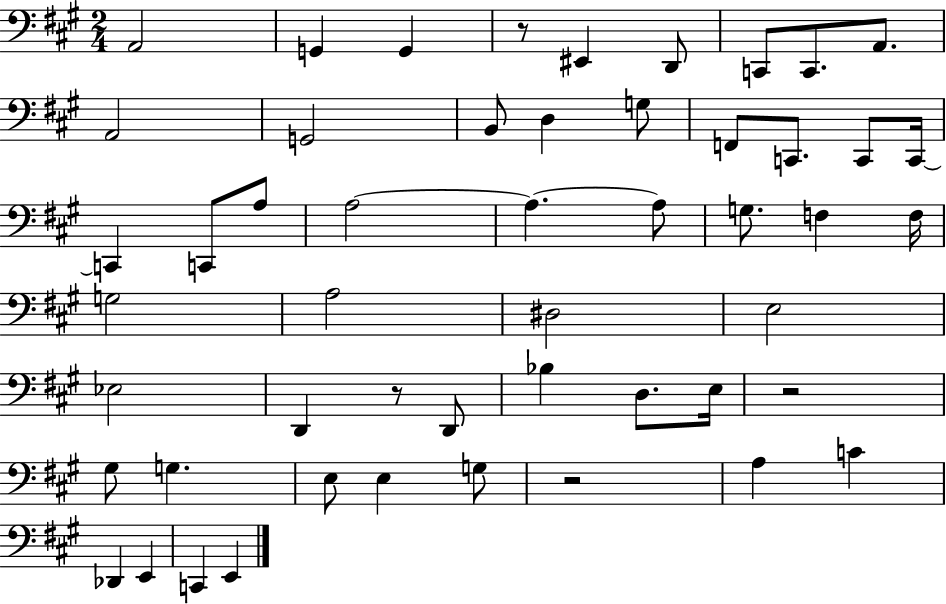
A2/h G2/q G2/q R/e E#2/q D2/e C2/e C2/e. A2/e. A2/h G2/h B2/e D3/q G3/e F2/e C2/e. C2/e C2/s C2/q C2/e A3/e A3/h A3/q. A3/e G3/e. F3/q F3/s G3/h A3/h D#3/h E3/h Eb3/h D2/q R/e D2/e Bb3/q D3/e. E3/s R/h G#3/e G3/q. E3/e E3/q G3/e R/h A3/q C4/q Db2/q E2/q C2/q E2/q